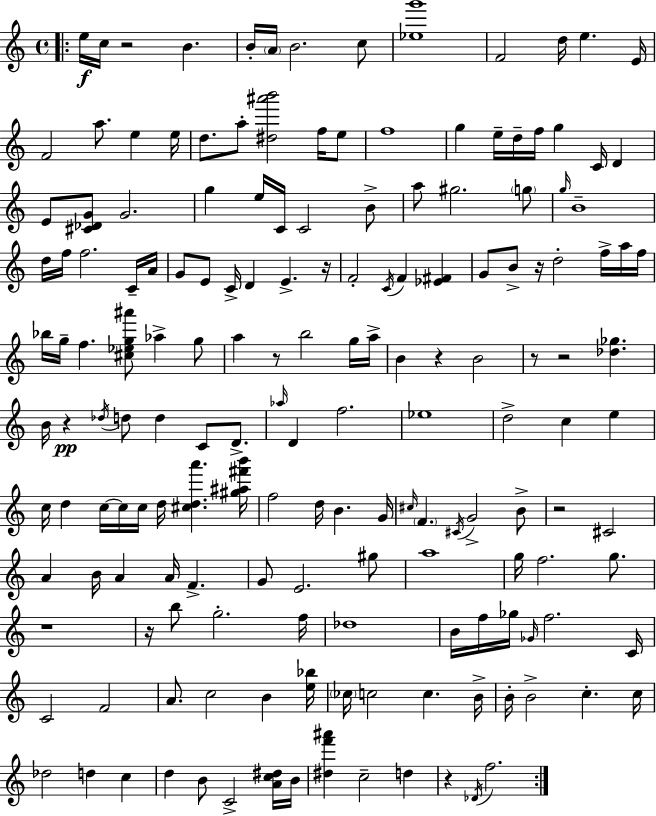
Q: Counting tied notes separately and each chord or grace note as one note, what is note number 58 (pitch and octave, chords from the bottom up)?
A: B4